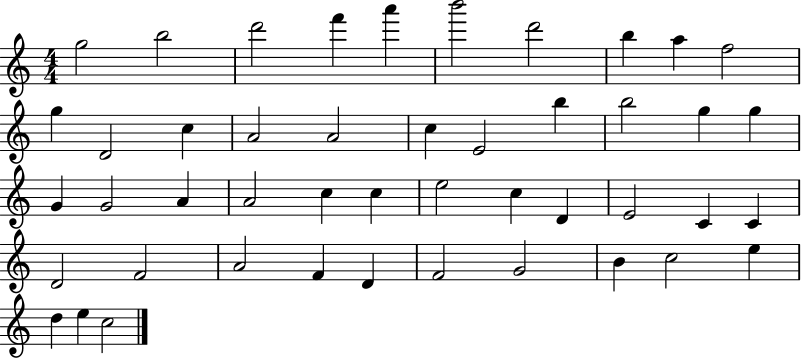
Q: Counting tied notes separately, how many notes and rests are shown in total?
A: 46